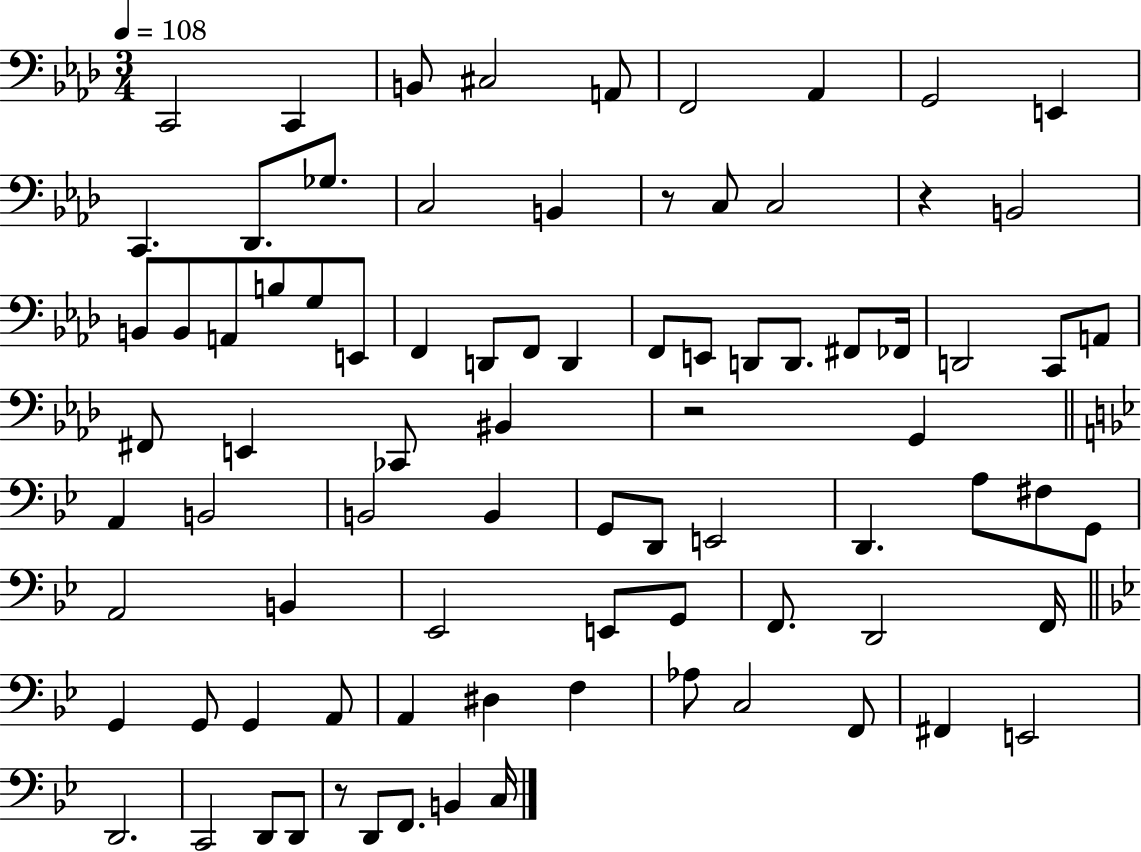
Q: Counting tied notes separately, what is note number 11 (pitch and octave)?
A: Db2